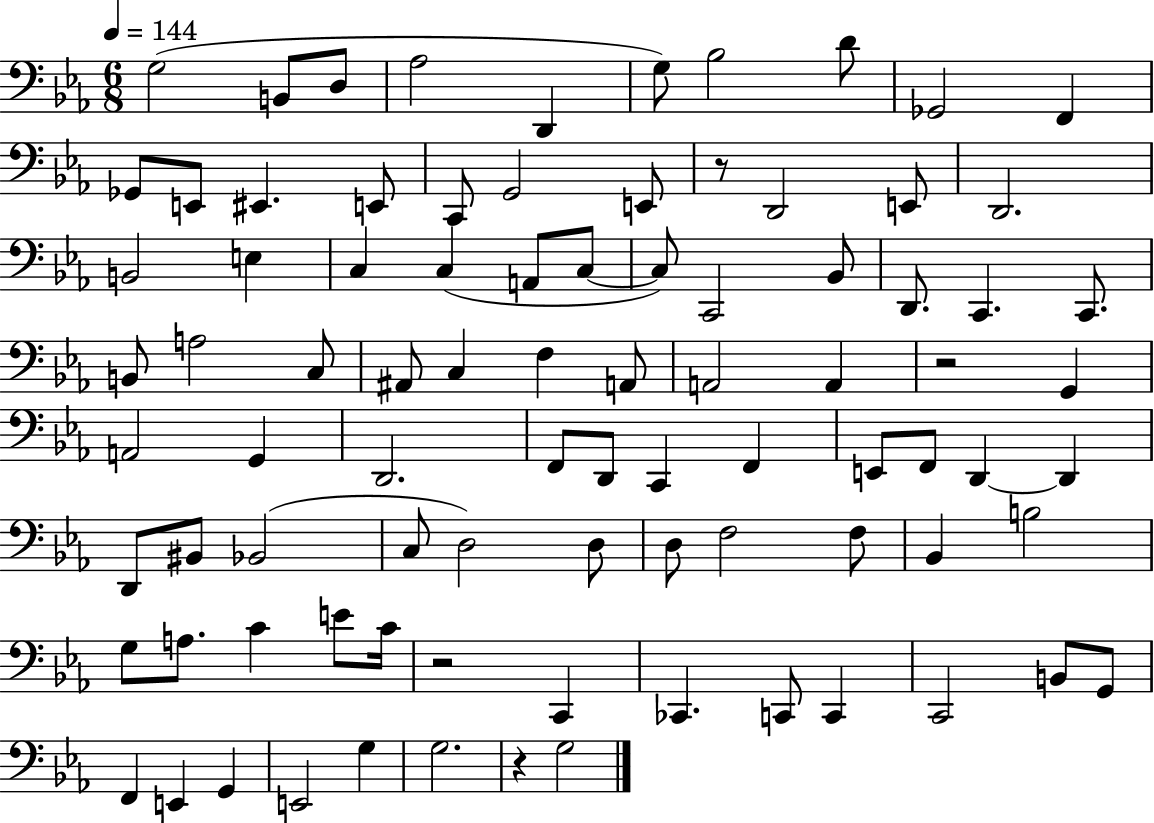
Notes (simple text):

G3/h B2/e D3/e Ab3/h D2/q G3/e Bb3/h D4/e Gb2/h F2/q Gb2/e E2/e E#2/q. E2/e C2/e G2/h E2/e R/e D2/h E2/e D2/h. B2/h E3/q C3/q C3/q A2/e C3/e C3/e C2/h Bb2/e D2/e. C2/q. C2/e. B2/e A3/h C3/e A#2/e C3/q F3/q A2/e A2/h A2/q R/h G2/q A2/h G2/q D2/h. F2/e D2/e C2/q F2/q E2/e F2/e D2/q D2/q D2/e B#2/e Bb2/h C3/e D3/h D3/e D3/e F3/h F3/e Bb2/q B3/h G3/e A3/e. C4/q E4/e C4/s R/h C2/q Cb2/q. C2/e C2/q C2/h B2/e G2/e F2/q E2/q G2/q E2/h G3/q G3/h. R/q G3/h